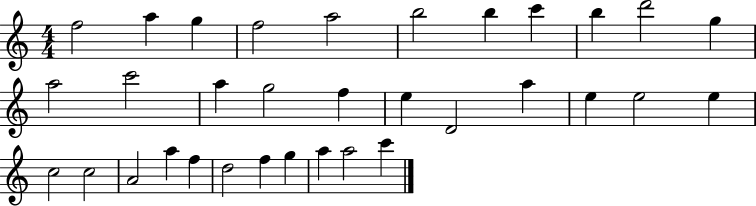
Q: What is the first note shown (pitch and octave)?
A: F5